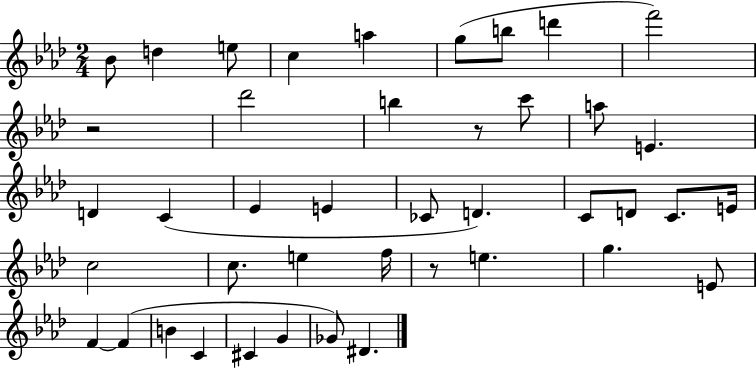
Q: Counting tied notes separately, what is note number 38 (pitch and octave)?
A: Gb4